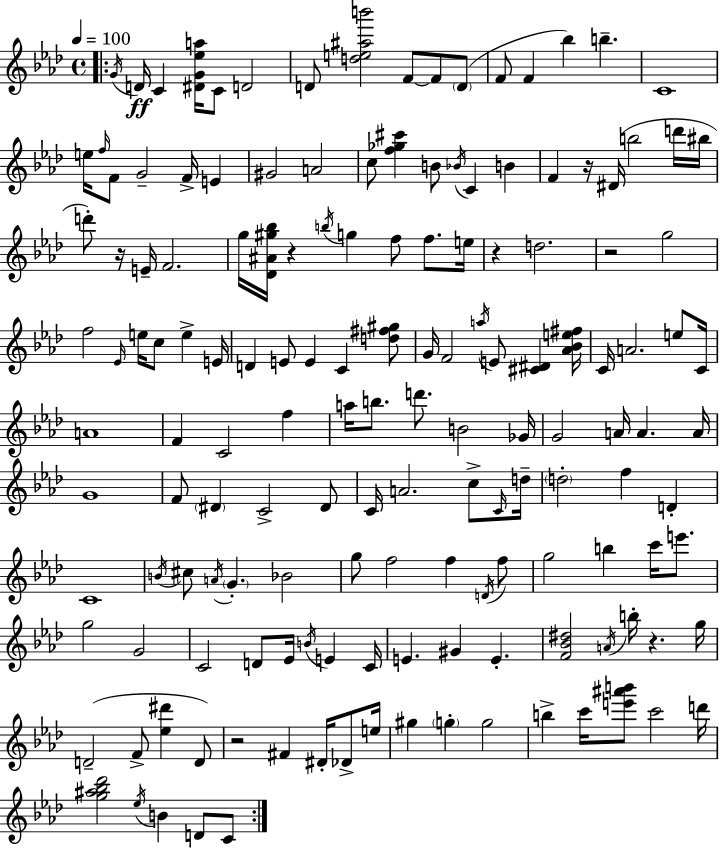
X:1
T:
M:C
L:1/8
Q:1/4=100
K:Ab
|: {/G/2} !ff!=D/2 C2 [^DGe=a]/2 C =D4 | =D [=d=e^a=b']4 F- F (=D | F F2 b2) !tenuto!=b3 | C8 |
=e/2 {f/2} F !tenuto!G4 !accent!F/2 =E2 | ^G4 =A4 | c [f_g^c']2 =B {/_B/2} =C2 =B2 | F2 z/2 (^D/2 =b4 =d'/2 ^b/2 |
.=d') z/2 !tenuto!=E/2 F6 | g/2 [D^A^gb]/2 z2 {/=b/2} =g2 f f3/2 =e/2 | z2 =d6 | z4 g4 |
f4 {E/2} =e/2 c !accent!=e2 =E/2 | =D2 =E =E2 C2 [=d^f^g] | G/2 F4 {/=a/2} =E [^C^D]2 [_AB=e^f]/2 | C/2 =A6 =e C/2 |
=A8 | F2 C4 f2 | =a/2 =b3/2 =d'3/2 =B4 _G/2 | G4 =A/2 =A3 =A/2 |
G8 | F ^D2 !accent!C4 ^D | C/2 =A6 !accent!c {C/2} !tenuto!=d/2 | .=d4 f2 .=D2 |
C8 | {/=B/2} ^c {/=A/2} .G3 _B4 | g f4 f2 {/=D/2} f | g4 =b2 c'/2 =e'3/2 |
g4 G4 | C4 =D E/2 {/=B/2} =E2 C/2 | =E3 ^G2 .=E3 | [FB^d]4 {/=A/2} .=b/2 z3 g/2 |
(!tenuto!=D4 !accent!F [e^d']2 =D) | z4 ^F2 .^D/2 !accent!_D =e/2 | ^g2 .=g2 =g4 | !accent!=b2 c'/2 [=e'^a'=b'] c'4 =d'/2 |
[g^abd']4 {/e/2} =B2 =D C :|